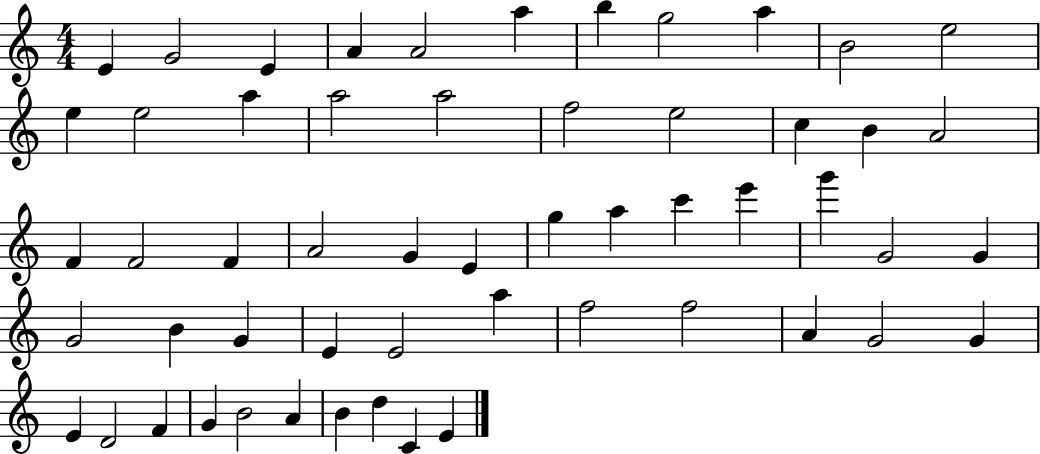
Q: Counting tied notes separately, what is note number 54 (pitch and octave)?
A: C4